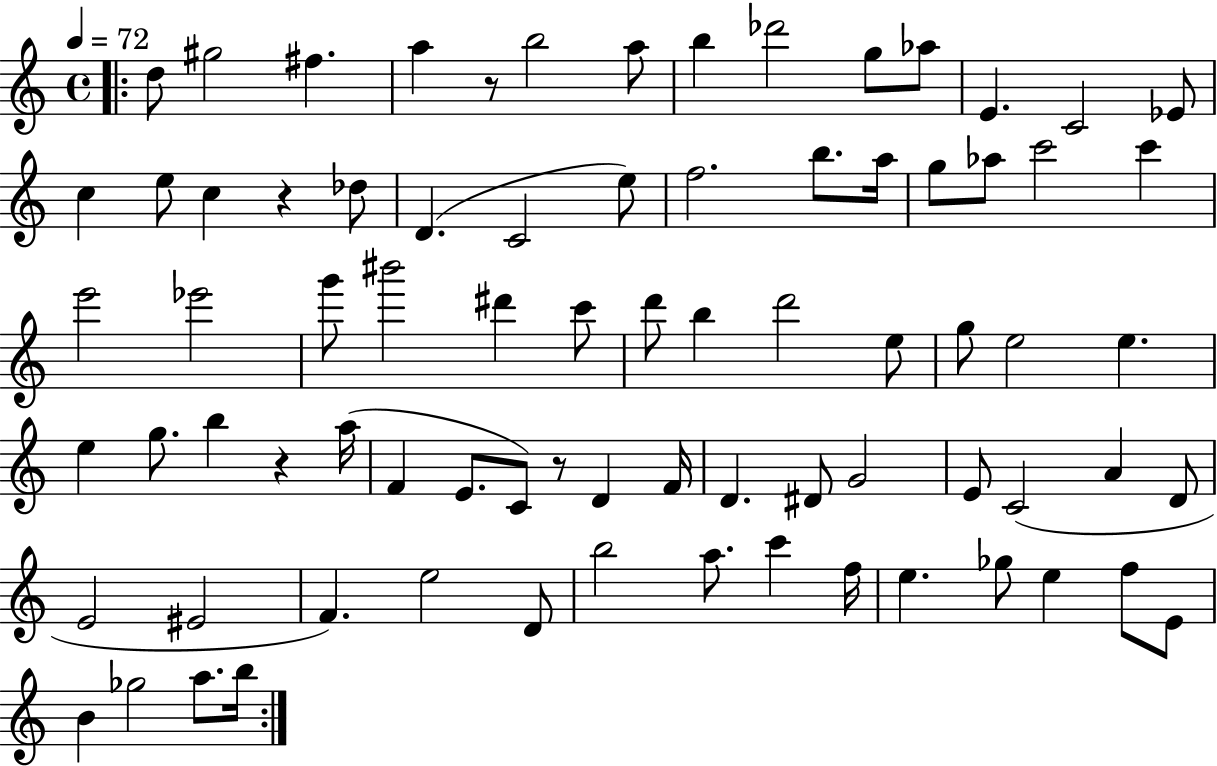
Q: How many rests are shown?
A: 4